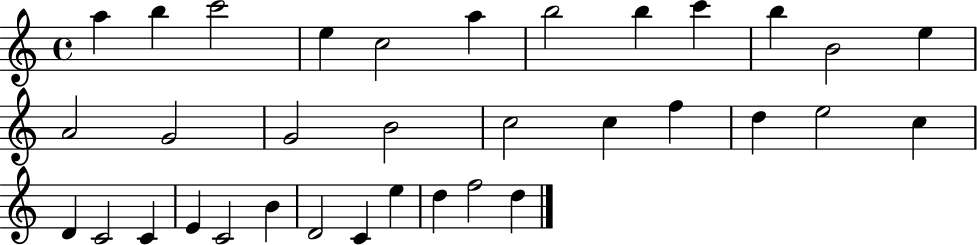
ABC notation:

X:1
T:
M:C
L:1/8
K:C
a2 b2 c'4 | e2 c4 a2 | b4 b2 c'2 | b2 B4 e2 |
A4 G4 | G4 B4 | c4 c2 f2 | d2 e4 c2 |
D2 C4 C2 | E2 C4 B2 | D4 C2 e2 | d2 f4 d2 |]